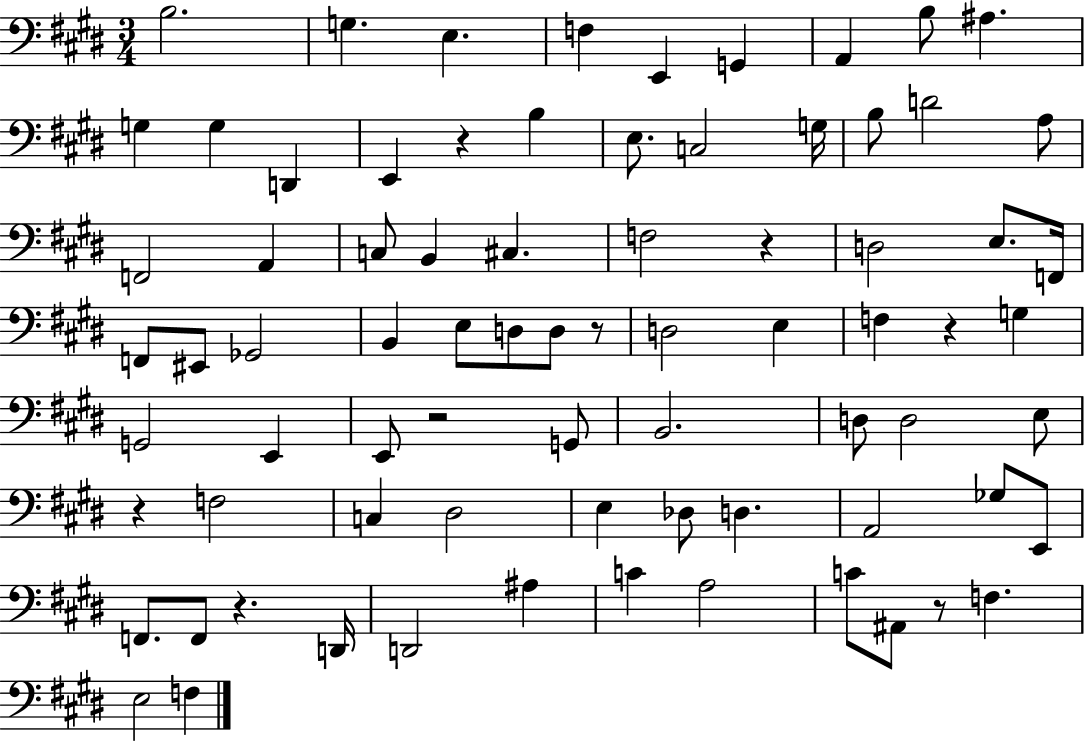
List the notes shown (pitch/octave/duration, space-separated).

B3/h. G3/q. E3/q. F3/q E2/q G2/q A2/q B3/e A#3/q. G3/q G3/q D2/q E2/q R/q B3/q E3/e. C3/h G3/s B3/e D4/h A3/e F2/h A2/q C3/e B2/q C#3/q. F3/h R/q D3/h E3/e. F2/s F2/e E#2/e Gb2/h B2/q E3/e D3/e D3/e R/e D3/h E3/q F3/q R/q G3/q G2/h E2/q E2/e R/h G2/e B2/h. D3/e D3/h E3/e R/q F3/h C3/q D#3/h E3/q Db3/e D3/q. A2/h Gb3/e E2/e F2/e. F2/e R/q. D2/s D2/h A#3/q C4/q A3/h C4/e A#2/e R/e F3/q. E3/h F3/q